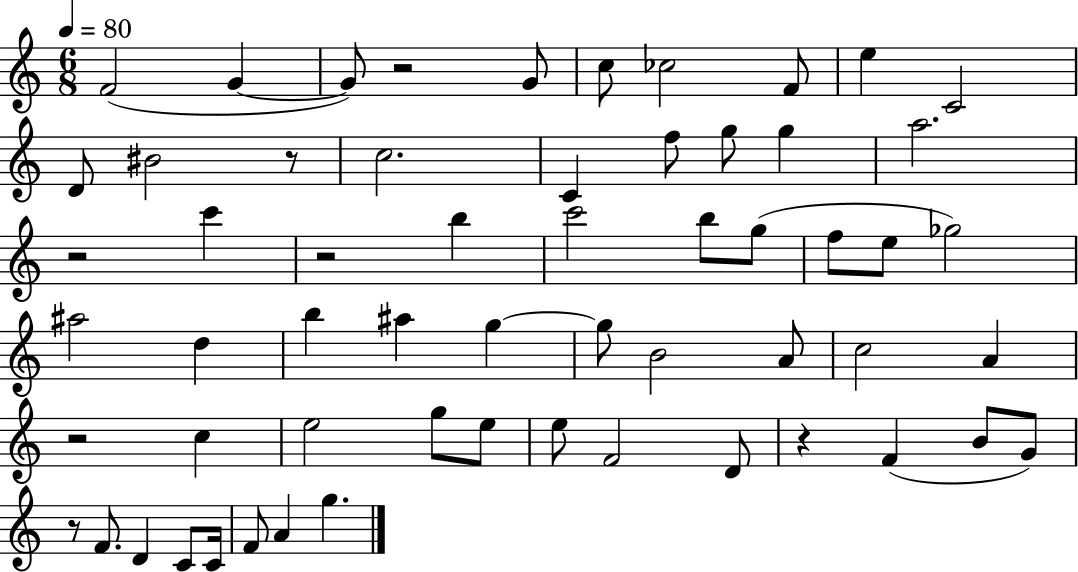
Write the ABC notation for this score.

X:1
T:
M:6/8
L:1/8
Q:1/4=80
K:C
(F4 G2- | G) z4 G | c _c4 F | e2 C4 |
D ^B4 z | c6 | C2 f g g2 | a6 |
z4 c'2 | z4 b2 | c'4 b (g | f e _g4) |
^a4 d2 | b2 ^a2 g2- | g B4 A | c4 A2 |
z4 c2 | e4 g e | e F4 D | z2 (F2 B G) |
z F3/2 D2 C C/2 | F A2 g3 |]